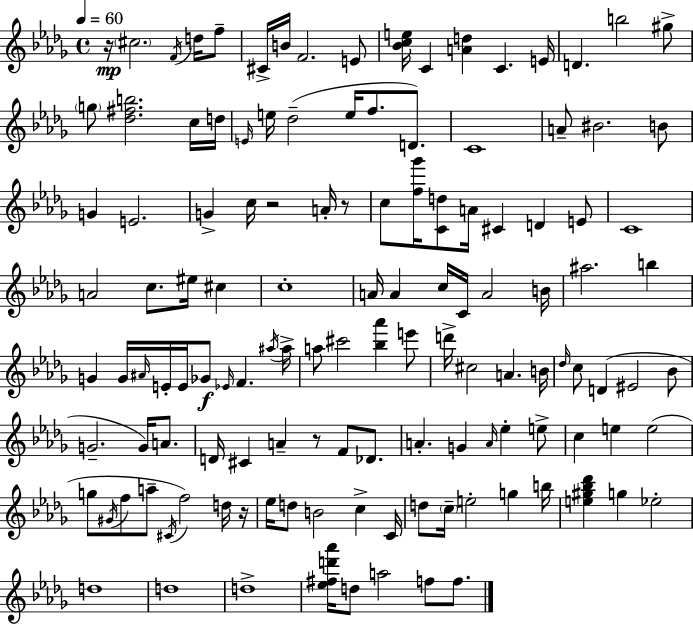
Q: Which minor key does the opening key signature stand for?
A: Bb minor